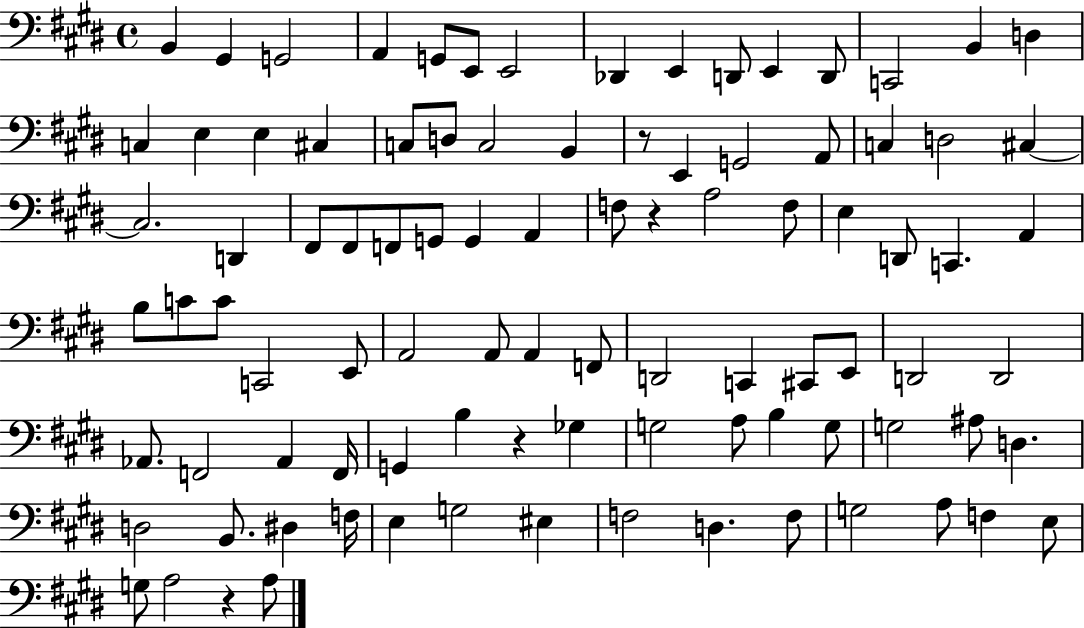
{
  \clef bass
  \time 4/4
  \defaultTimeSignature
  \key e \major
  b,4 gis,4 g,2 | a,4 g,8 e,8 e,2 | des,4 e,4 d,8 e,4 d,8 | c,2 b,4 d4 | \break c4 e4 e4 cis4 | c8 d8 c2 b,4 | r8 e,4 g,2 a,8 | c4 d2 cis4~ | \break cis2. d,4 | fis,8 fis,8 f,8 g,8 g,4 a,4 | f8 r4 a2 f8 | e4 d,8 c,4. a,4 | \break b8 c'8 c'8 c,2 e,8 | a,2 a,8 a,4 f,8 | d,2 c,4 cis,8 e,8 | d,2 d,2 | \break aes,8. f,2 aes,4 f,16 | g,4 b4 r4 ges4 | g2 a8 b4 g8 | g2 ais8 d4. | \break d2 b,8. dis4 f16 | e4 g2 eis4 | f2 d4. f8 | g2 a8 f4 e8 | \break g8 a2 r4 a8 | \bar "|."
}